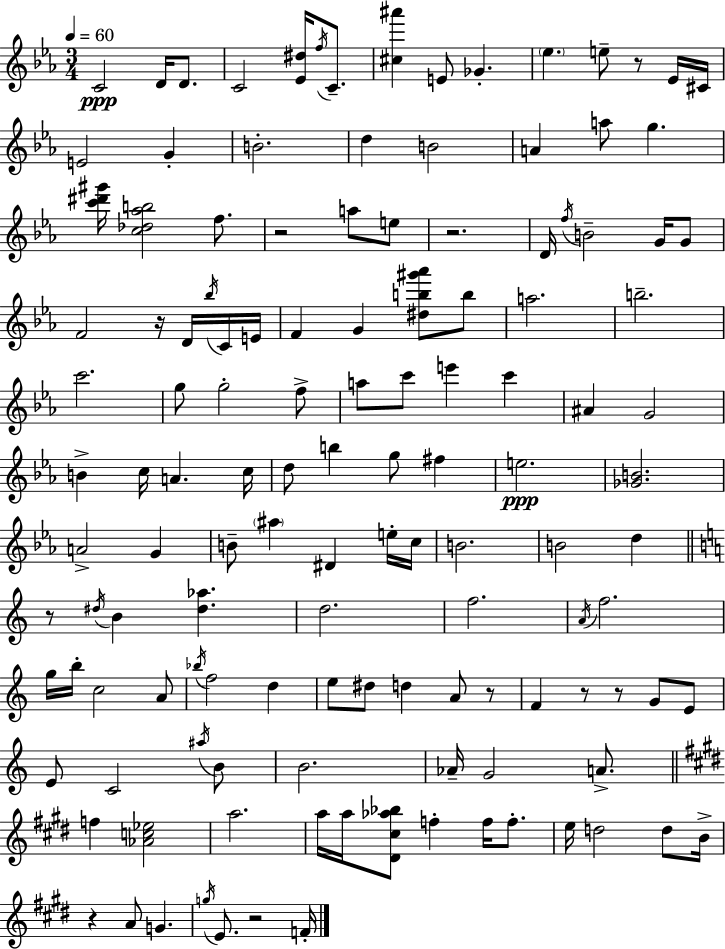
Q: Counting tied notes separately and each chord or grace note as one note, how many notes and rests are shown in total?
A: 130